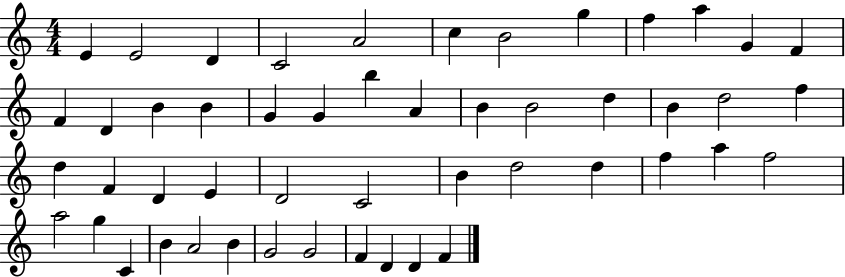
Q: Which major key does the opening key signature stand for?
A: C major